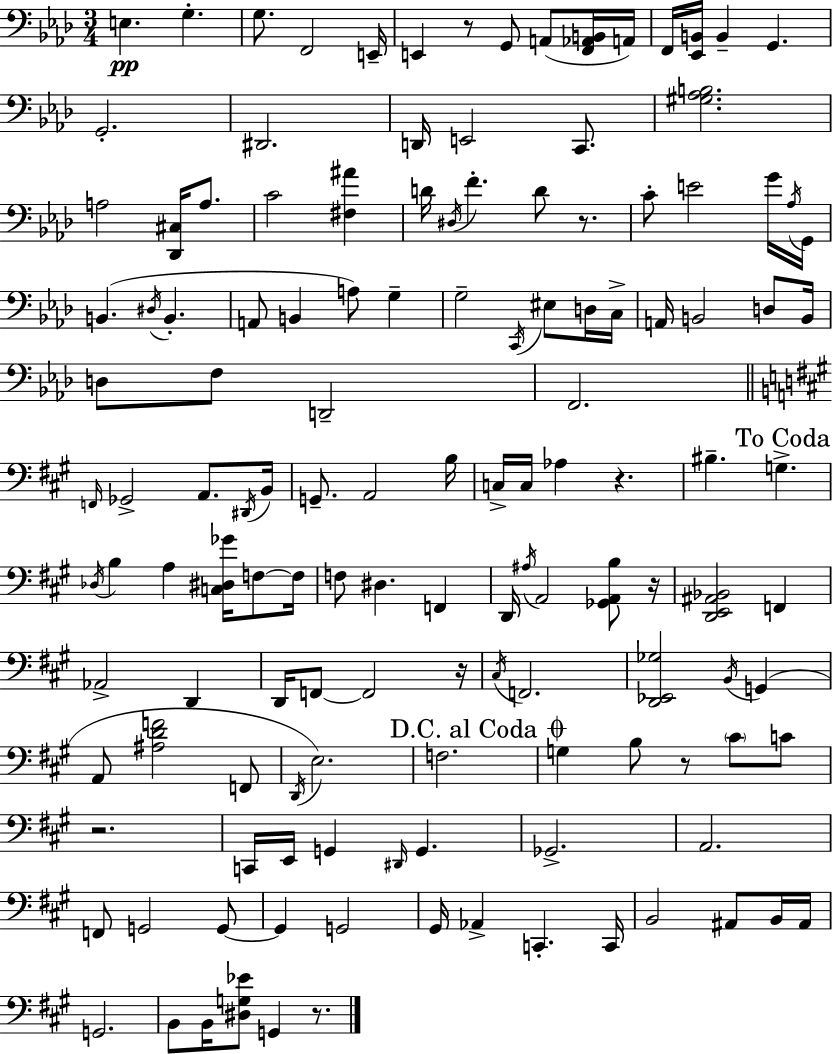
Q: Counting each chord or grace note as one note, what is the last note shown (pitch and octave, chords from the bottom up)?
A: G2